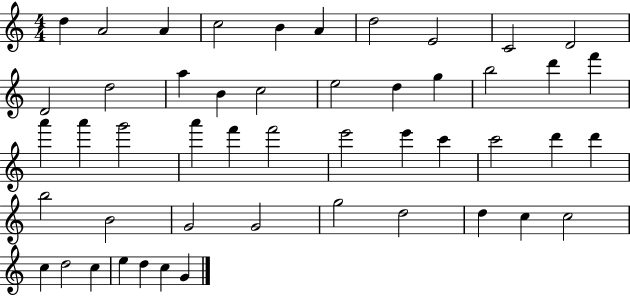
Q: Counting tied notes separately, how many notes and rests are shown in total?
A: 49